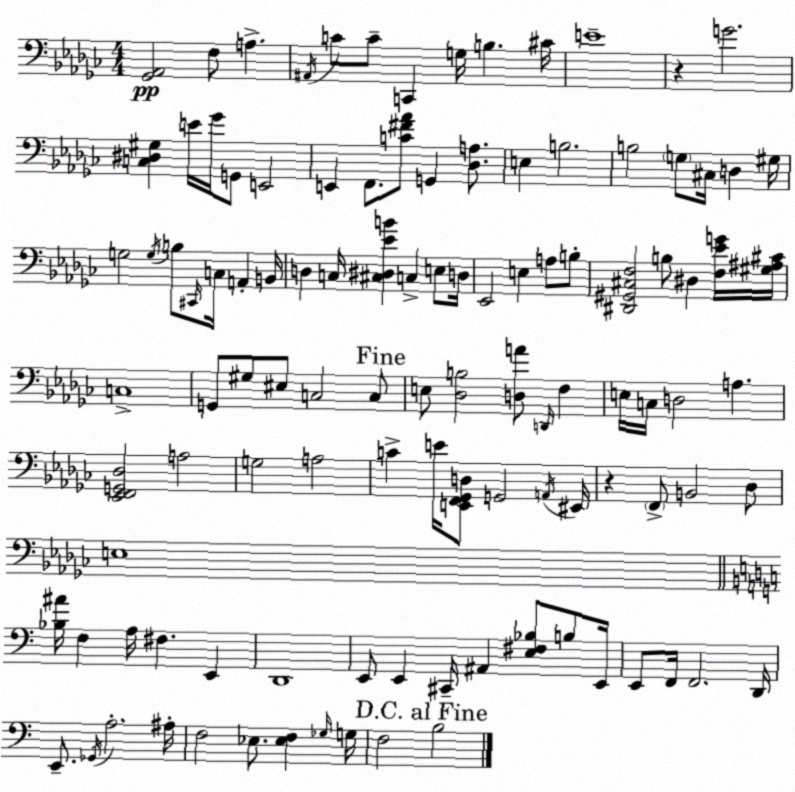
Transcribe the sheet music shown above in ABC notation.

X:1
T:
M:4/4
L:1/8
K:Ebm clef=bass
!pp![G,,A,,]4 F, !accent!=A,3 | {/^A,,/2} =C !tenuto!=C =C,,2 =G,/2 =B,3 ^C/2 | !tenuto!=E8 | z2 =G6 |
[=C,^D,^G,]2 =E/2 _G/2 =G,, =E,,4 | =E,,2 F,,3/2 [=C^FA] =G,,2 [D,=A,]3/2 | =E,2 =B,6 | =B,4 =G, ^C,/2 =D,2 ^G,/2 |
=G,4 {/=G,/2} =B, {^C,,/2} =C,/2 .=A,,2 =B,,/2 | =D,2 =C,/2 [^C,^D,E=B]2 !accent!=C,2 =E, =D,/2 | E,,4 =E,2 =A, .=B, | [^D,,^G,,^C,F,]4 =B, ^D,2 [F,E=G]/2 [^G,^A,^C]/2 |
!accent!=C,8 | =G,, ^G, ^E, =C,4 =C, "^Fine"| =E, [D,=B,]4 [=D,=A] {=D,,/2} F,2 | =E,/2 =C,/2 =D,4 =A,3 |
[E,,F,,=G,,D,]4 =A,4 | =G,4 =A,4 | !accent!=C2 =E/2 [=E,,F,,G,,=D,] =G,,4 {/=A,,/2} ^E,,/2 | z2 !accent!F,, =B,,4 D, |
=E,8 ||
K:Am clef=bass
[_B,^A]/2 F,2 =A,/2 ^F,3 E,,2 | D,,8 | E,, E,,2 !tenuto!^C,,/2 ^A,,2 [E,^F,_B,] =B, E,,/2 | E,, F,,/2 F,,6 D,,/2 |
!tenuto!E,,3/2 {/_G,,/2} .A,6 .^A,/2 | F,4 _E,3/2 [_E,F,]2 {_G,/2} =G,/2 | F,4 B,4 "^D.C. al Fine"|]